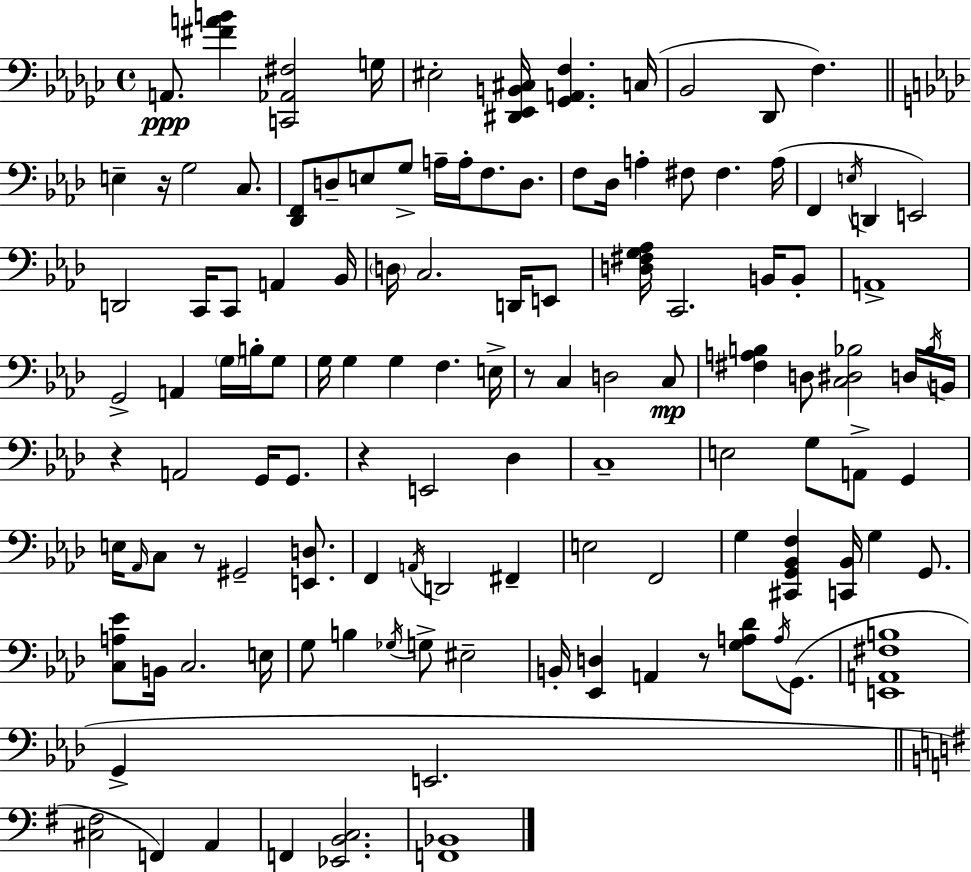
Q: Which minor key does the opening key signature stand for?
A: Eb minor